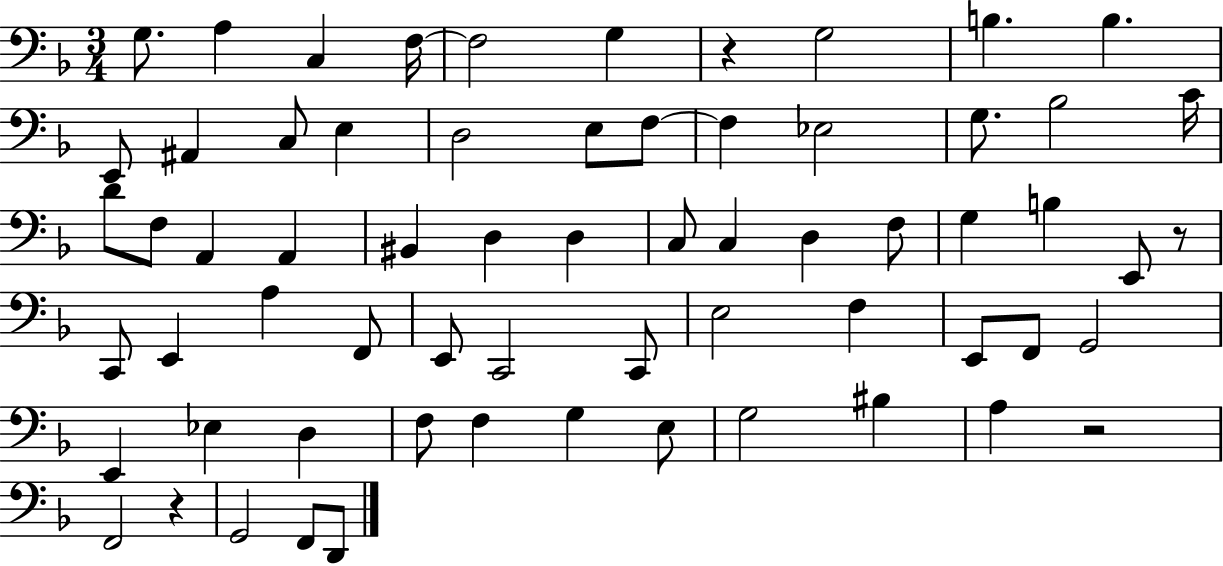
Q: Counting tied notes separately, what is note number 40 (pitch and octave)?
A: E2